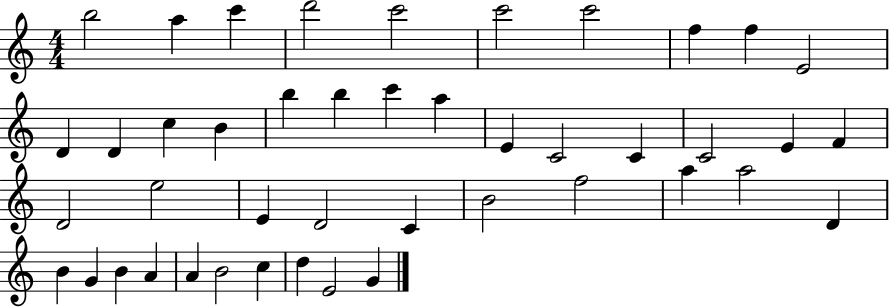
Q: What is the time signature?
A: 4/4